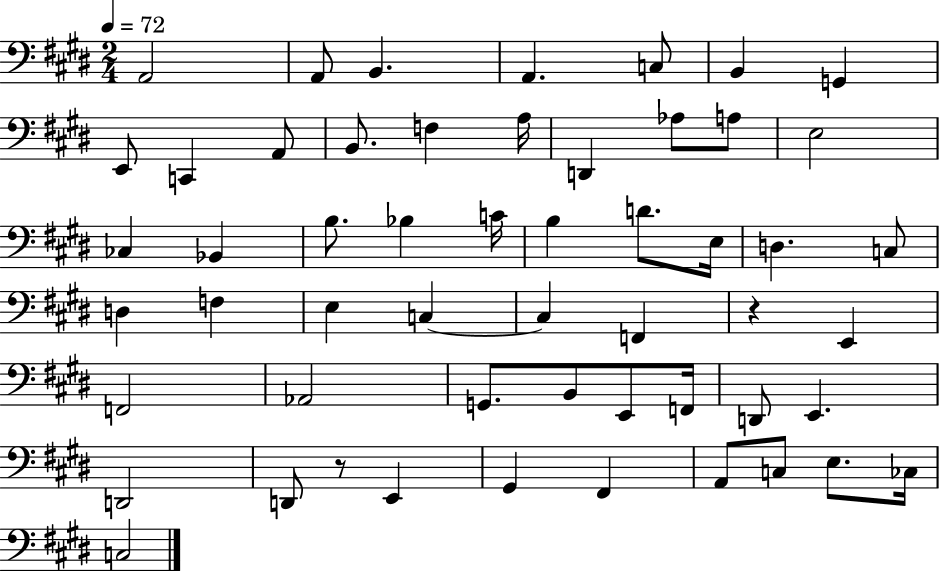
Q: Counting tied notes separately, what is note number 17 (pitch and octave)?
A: E3